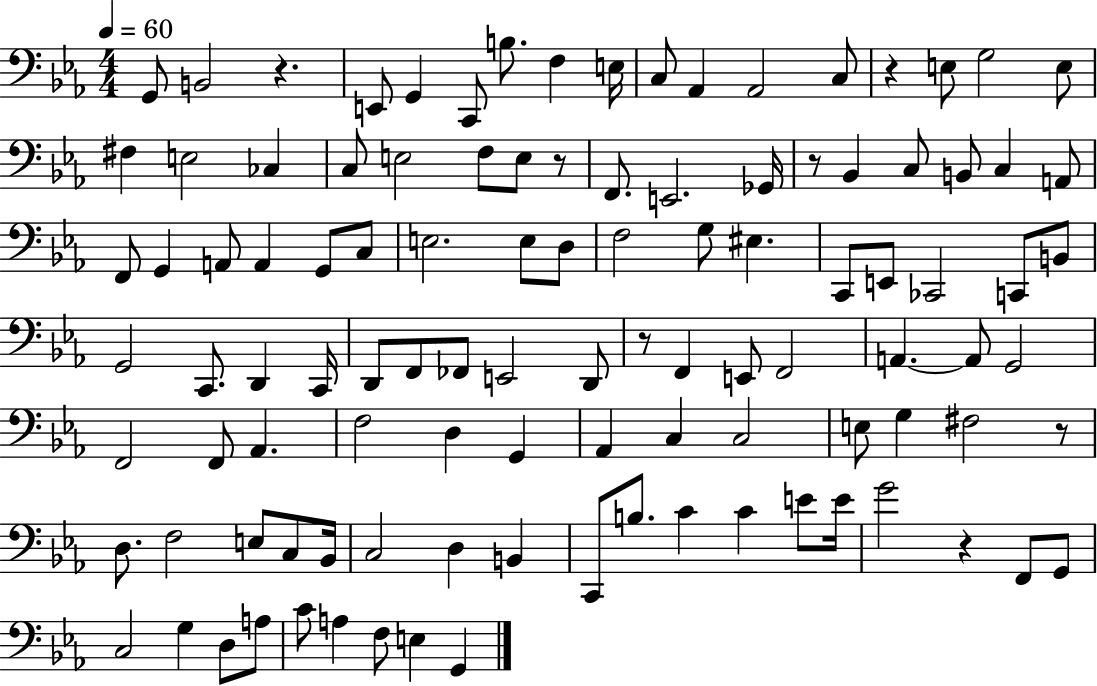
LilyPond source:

{
  \clef bass
  \numericTimeSignature
  \time 4/4
  \key ees \major
  \tempo 4 = 60
  g,8 b,2 r4. | e,8 g,4 c,8 b8. f4 e16 | c8 aes,4 aes,2 c8 | r4 e8 g2 e8 | \break fis4 e2 ces4 | c8 e2 f8 e8 r8 | f,8. e,2. ges,16 | r8 bes,4 c8 b,8 c4 a,8 | \break f,8 g,4 a,8 a,4 g,8 c8 | e2. e8 d8 | f2 g8 eis4. | c,8 e,8 ces,2 c,8 b,8 | \break g,2 c,8. d,4 c,16 | d,8 f,8 fes,8 e,2 d,8 | r8 f,4 e,8 f,2 | a,4.~ a,8 g,2 | \break f,2 f,8 aes,4. | f2 d4 g,4 | aes,4 c4 c2 | e8 g4 fis2 r8 | \break d8. f2 e8 c8 bes,16 | c2 d4 b,4 | c,8 b8. c'4 c'4 e'8 e'16 | g'2 r4 f,8 g,8 | \break c2 g4 d8 a8 | c'8 a4 f8 e4 g,4 | \bar "|."
}